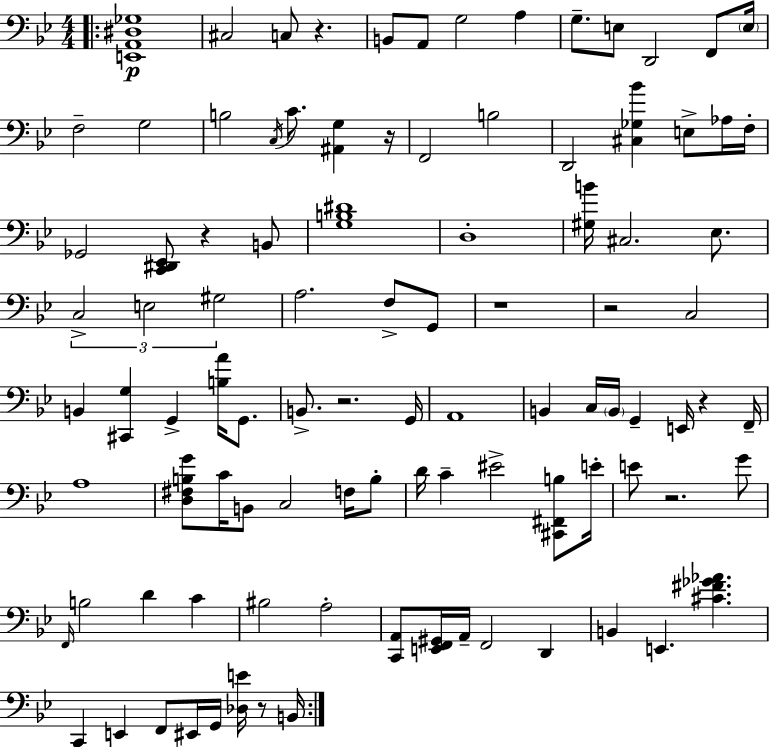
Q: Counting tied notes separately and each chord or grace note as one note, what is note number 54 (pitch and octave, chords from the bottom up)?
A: F2